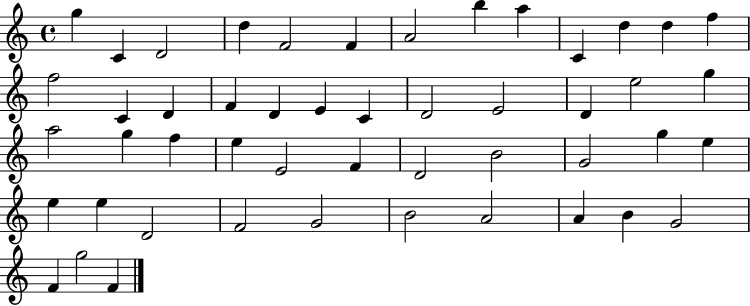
{
  \clef treble
  \time 4/4
  \defaultTimeSignature
  \key c \major
  g''4 c'4 d'2 | d''4 f'2 f'4 | a'2 b''4 a''4 | c'4 d''4 d''4 f''4 | \break f''2 c'4 d'4 | f'4 d'4 e'4 c'4 | d'2 e'2 | d'4 e''2 g''4 | \break a''2 g''4 f''4 | e''4 e'2 f'4 | d'2 b'2 | g'2 g''4 e''4 | \break e''4 e''4 d'2 | f'2 g'2 | b'2 a'2 | a'4 b'4 g'2 | \break f'4 g''2 f'4 | \bar "|."
}